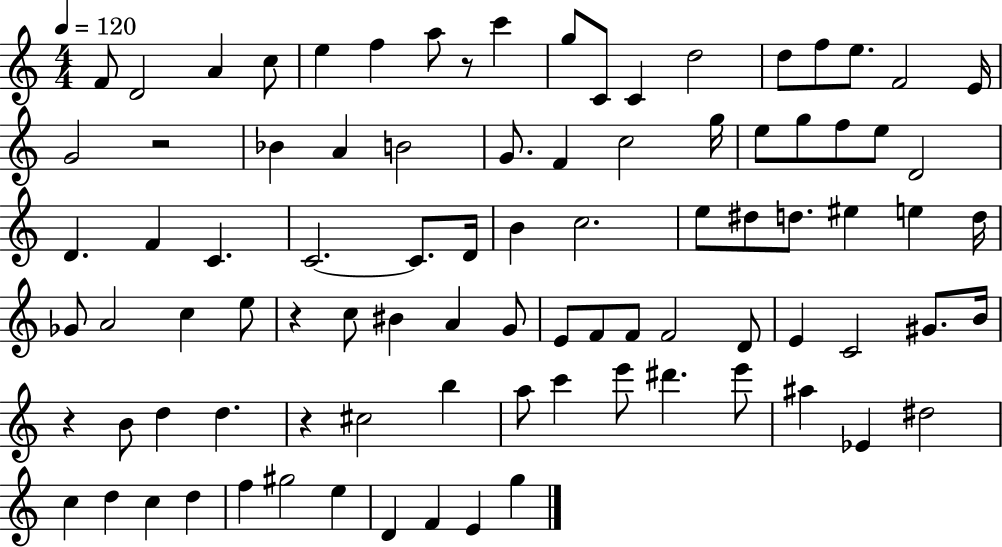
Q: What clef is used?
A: treble